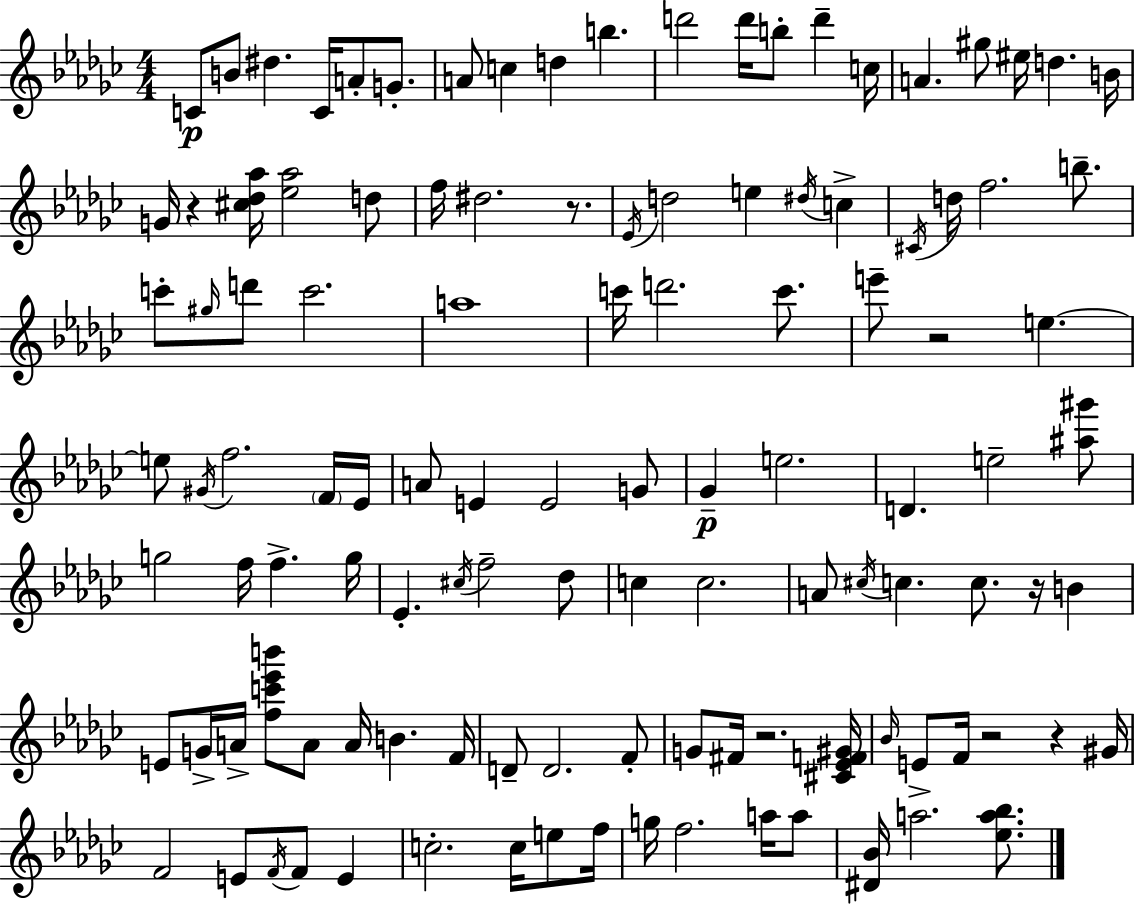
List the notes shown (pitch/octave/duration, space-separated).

C4/e B4/e D#5/q. C4/s A4/e G4/e. A4/e C5/q D5/q B5/q. D6/h D6/s B5/e D6/q C5/s A4/q. G#5/e E#5/s D5/q. B4/s G4/s R/q [C#5,Db5,Ab5]/s [Eb5,Ab5]/h D5/e F5/s D#5/h. R/e. {Eb4/s} D5/h E5/q {D#5/s} C5/q {C#4/s} D5/s F5/h. B5/e. C6/e {G#5/s} D6/e C6/h. A5/w C6/s D6/h. C6/e. E6/e R/h E5/q. E5/e {G#4/s} F5/h. F4/s Eb4/s A4/e E4/q E4/h G4/e Gb4/q E5/h. D4/q. E5/h [A#5,G#6]/e G5/h F5/s F5/q. G5/s Eb4/q. {C#5/s} F5/h Db5/e C5/q C5/h. A4/e {C#5/s} C5/q. C5/e. R/s B4/q E4/e G4/s A4/s [F5,C6,Eb6,B6]/e A4/e A4/s B4/q. F4/s D4/e D4/h. F4/e G4/e F#4/s R/h. [C#4,Eb4,F4,G#4]/s {Bb4/s} E4/e F4/s R/h R/q G#4/s F4/h E4/e {F4/s} F4/e E4/q C5/h. C5/s E5/e F5/s G5/s F5/h. A5/s A5/e [D#4,Bb4]/s A5/h. [Eb5,A5,Bb5]/e.